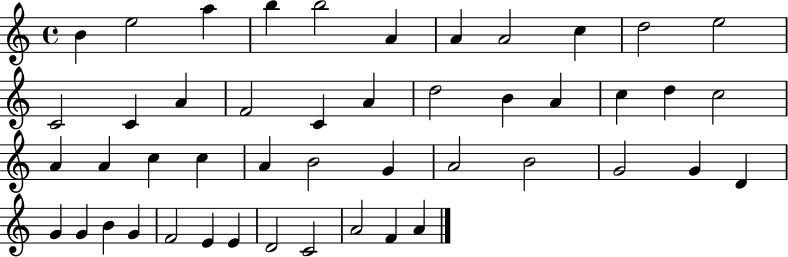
X:1
T:
M:C
L:1/8
K:C
B2 e4 a2 | b2 b4 A2 | A2 A4 c2 | d4 e4 |
C4 C2 A2 | F4 C2 A2 | d4 B2 A2 | c2 d2 c4 |
A2 A2 c2 c2 | A2 B4 G2 | A4 B4 | G4 G2 D2 |
G2 G2 B2 G2 | F4 E2 E2 | D4 C4 | A4 F2 A2 |]